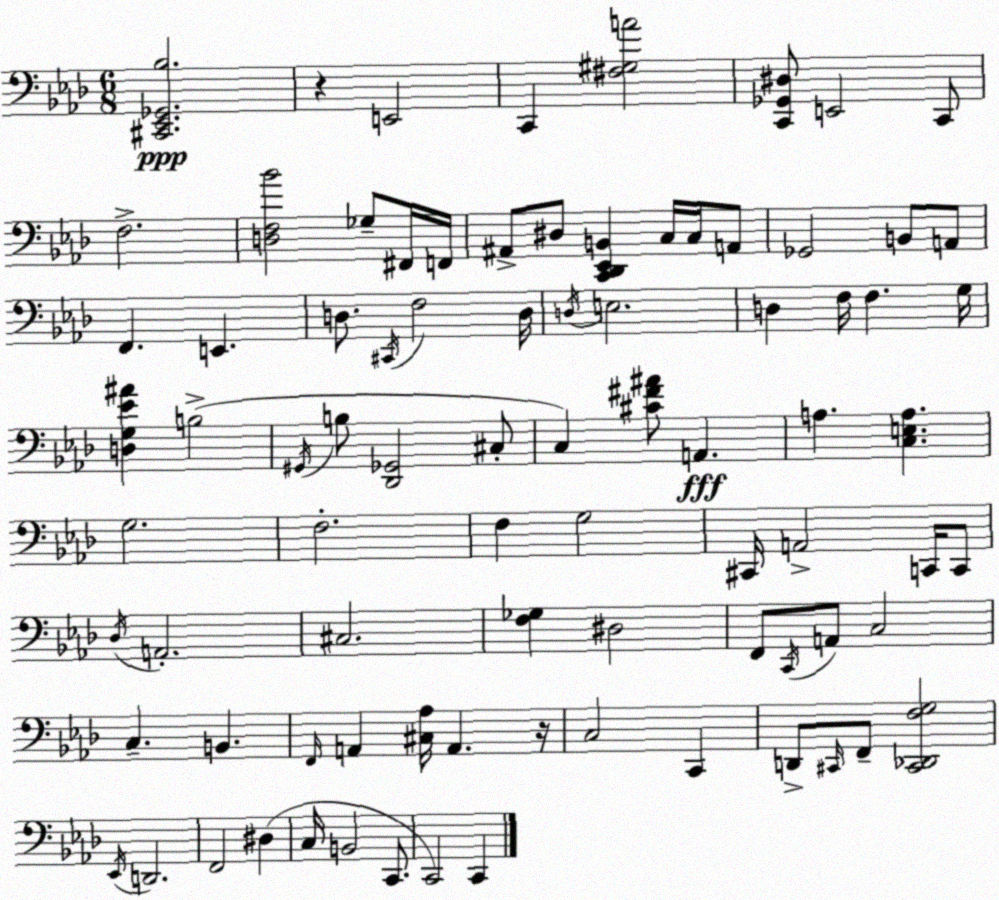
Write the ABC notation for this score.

X:1
T:
M:6/8
L:1/8
K:Ab clef=bass
!ppp![^C,,E,,_G,,B,]6 | z2 =E,,4 | C,,2 [^F,^G,=A]4 | [C,,_G,,^D,] =E,,4 C,, |
!accent!F,6 | [=D,F,B]4 !tenuto!_G, ^F,,/2 =F,,/2 | !accent!^A,, ^D, [C,,_D,,E,,=B,,]2 C,/2 C,/2 =A,, | _G,,4 =B,, =A,, |
F,,3 =E,,3 | =D,3/2 {/^C,,/2} F,4 =D,/2 | {/=D,/2} =E,6 | =D,2 F,/2 F,3 G,/2 |
[=D,G,E^A]2 (!accent!=B,4 | {/^G,,/2} =B, [D,,_G,,]4 .^C, | C,2) [^C^F^A] !fff!=A,,3 | =A,3 [C,=E,=A,]3 |
G,6 | .F,6 | F,2 G,4 | ^C,,/2 !accent!=A,,4 =C,,/2 =C,, |
{/D,/2} .=A,,6 | ^C,6 | [F,_G,]2 ^D,4 | F,, {/C,,/2} =A,, C,4 |
!tenuto!C,3 =B,,3 | {F,,/2} =A,,2 [^C,_A,]/2 =A,,3 z/2 | C,4 C,,2 | !accent!=D,, {^C,,/2} !tenuto!F,, [^C,,_D,,F,G,]4 |
{/E,,/2} =D,,6 | F,,4 (^D,2 | C,/2 =B,,4 C,,3/2 | C,,4) C,,2 |]